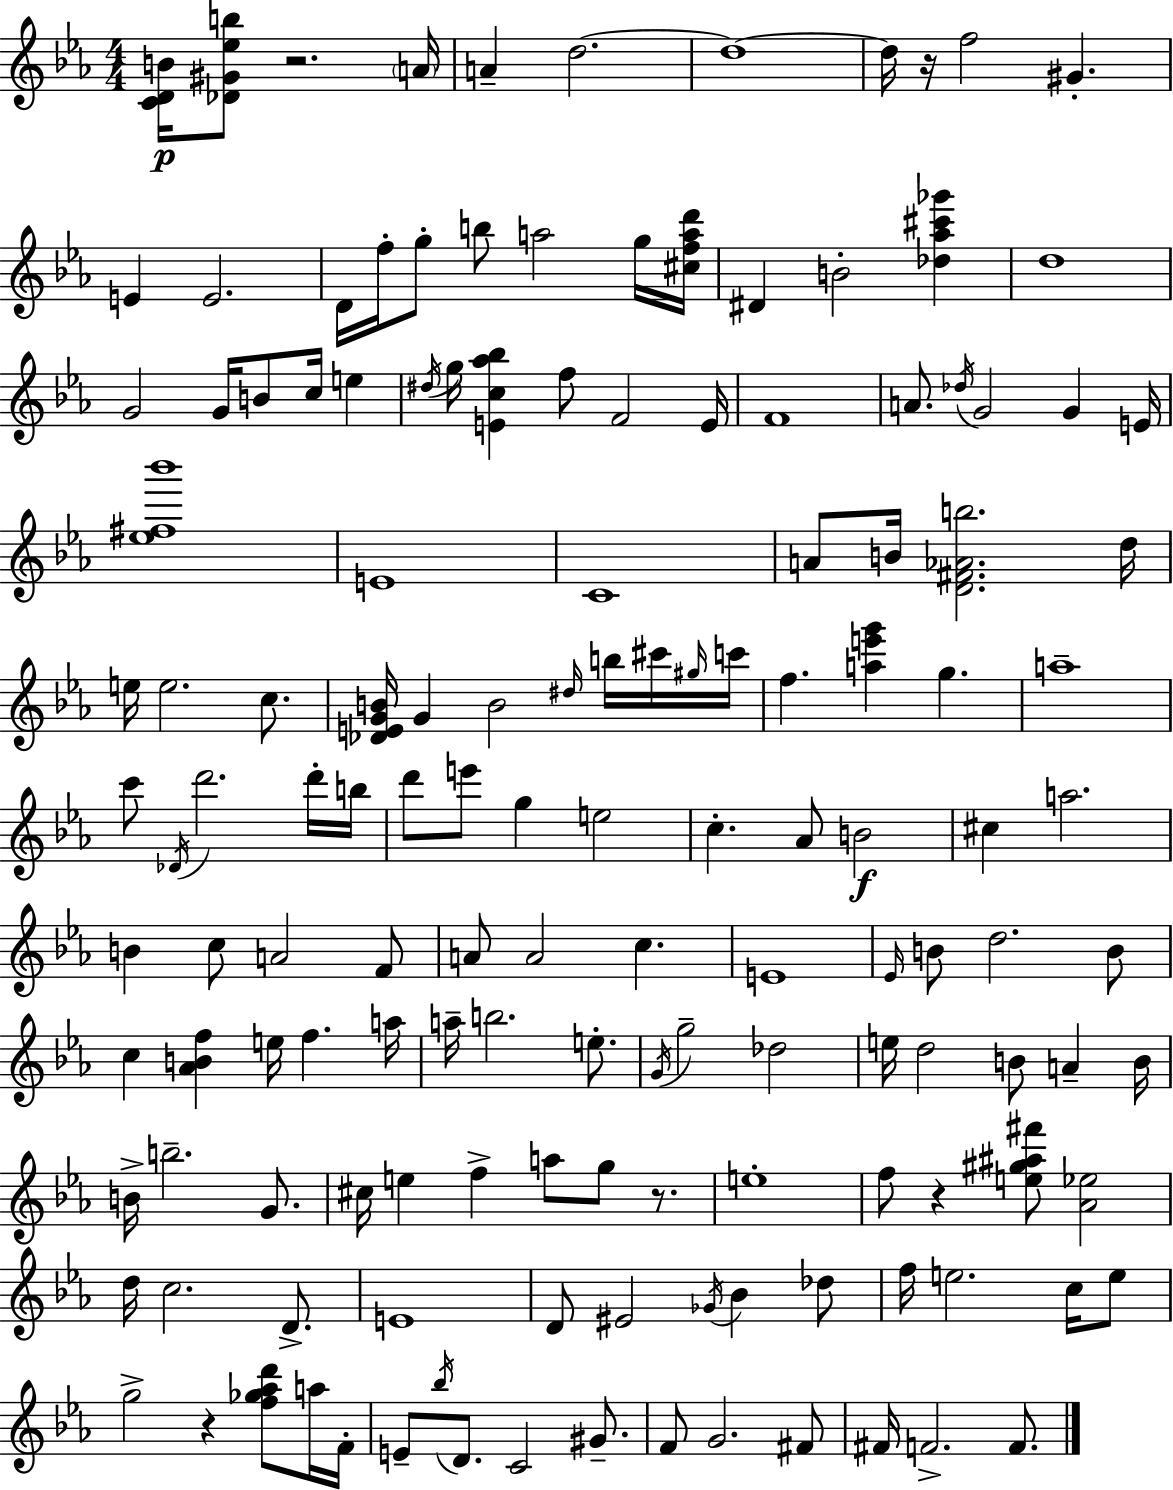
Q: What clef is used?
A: treble